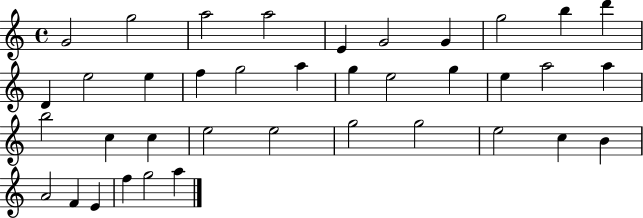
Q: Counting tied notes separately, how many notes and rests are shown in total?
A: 38